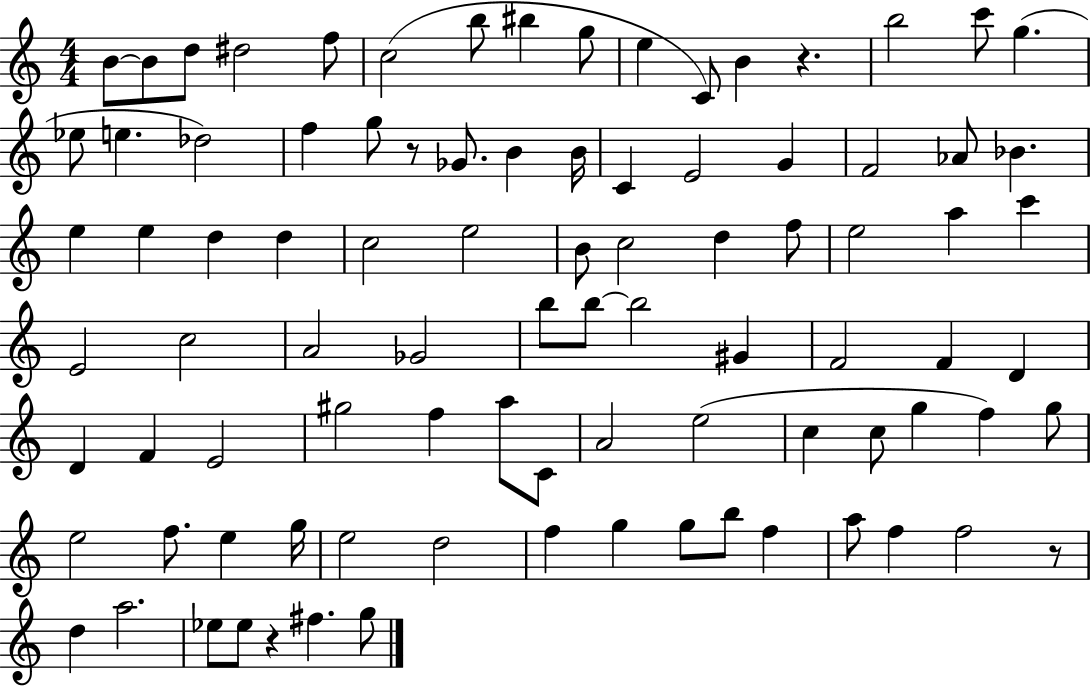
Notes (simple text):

B4/e B4/e D5/e D#5/h F5/e C5/h B5/e B#5/q G5/e E5/q C4/e B4/q R/q. B5/h C6/e G5/q. Eb5/e E5/q. Db5/h F5/q G5/e R/e Gb4/e. B4/q B4/s C4/q E4/h G4/q F4/h Ab4/e Bb4/q. E5/q E5/q D5/q D5/q C5/h E5/h B4/e C5/h D5/q F5/e E5/h A5/q C6/q E4/h C5/h A4/h Gb4/h B5/e B5/e B5/h G#4/q F4/h F4/q D4/q D4/q F4/q E4/h G#5/h F5/q A5/e C4/e A4/h E5/h C5/q C5/e G5/q F5/q G5/e E5/h F5/e. E5/q G5/s E5/h D5/h F5/q G5/q G5/e B5/e F5/q A5/e F5/q F5/h R/e D5/q A5/h. Eb5/e Eb5/e R/q F#5/q. G5/e